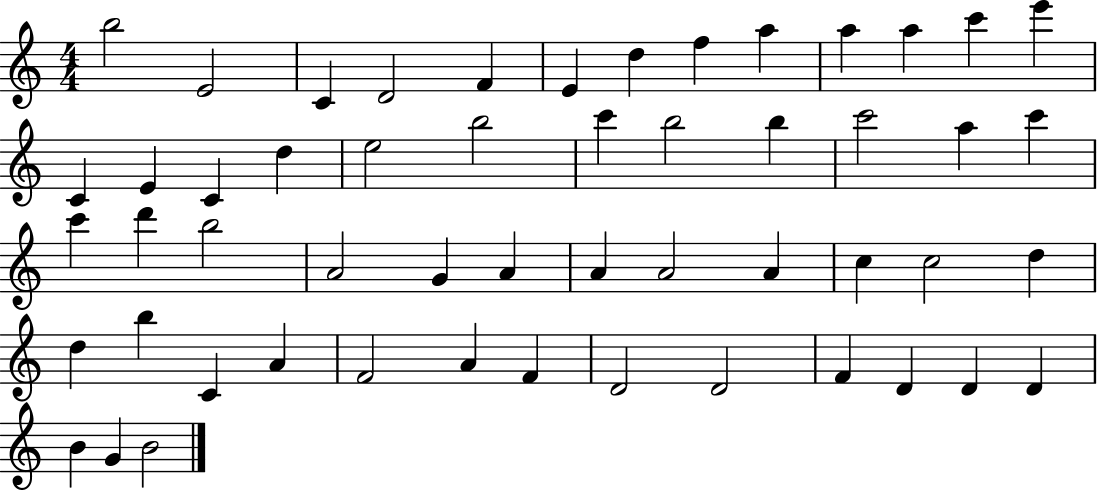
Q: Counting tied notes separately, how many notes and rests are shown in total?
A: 53